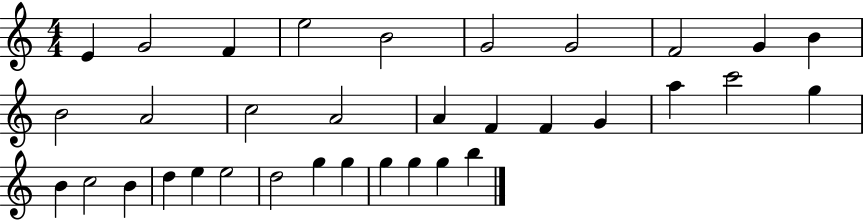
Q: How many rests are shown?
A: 0